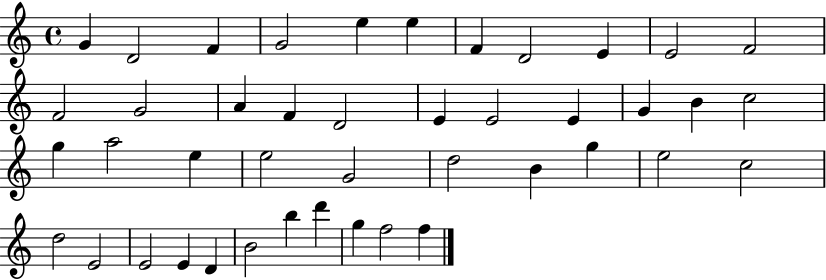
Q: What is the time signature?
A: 4/4